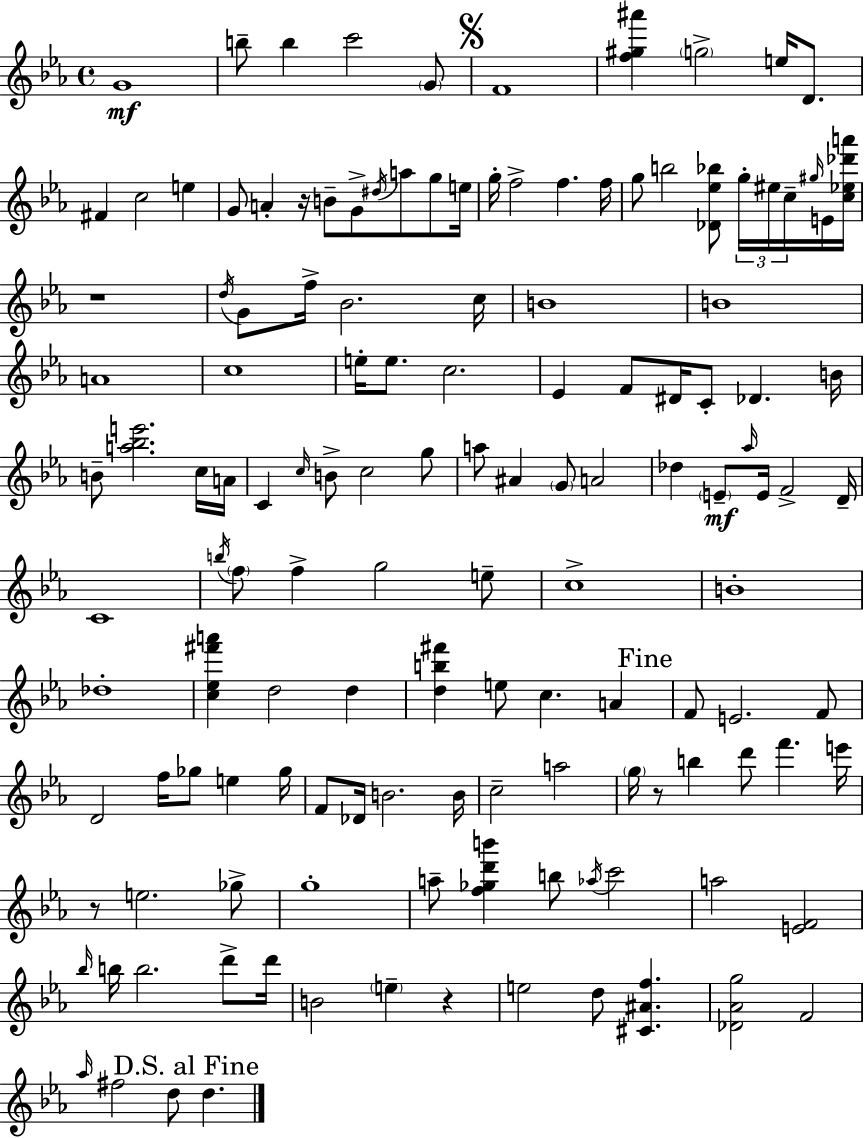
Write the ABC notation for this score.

X:1
T:
M:C
L:1/8
K:Eb
!mf!G8 | !tenuto!=b =b2 c'4 G !segno!| F8 | [f^g^a']2 !accent!=g4 =e/2 D3/2 |
^F2 c4 =e2 | G .=A2 z/2 !tenuto!=B !accent!G {/^d/2} =a g =e/2 | .g/2 !accent!f4 f3 f/2 | g =b4 [_De_b] (3.g/2 ^e/2 !tenuto!c/2 {^g/2} =E/2 [c_e_d'=a']/2 |
z8 | {/d/2} G !accent!f/2 B6 c/2 | =B8 | =B8 |
=A8 | c8 | .=e/2 =e3/2 c6 | E2 F ^D/2 .C _D3 =B/2 |
!tenuto!=B [=a_b=e']6 c/2 =A/2 | C2 {c/2} !accent!=B c4 g | =a ^A2 G =A4 | _d2 !mf!!tenuto!=E {a/2} =E/2 !accent!F4 !tenuto!=D/2 |
C8 | {/=b/2} f !accent!f2 g4 !tenuto!=e | !accent!c8 | .=B8 |
._d8 | [ce^f'=a']2 d4 d2 | [d=b^f']2 =e c3 =A2 "^Fine"| F =E6 F |
D4 f/2 _g =e2 _g/2 | F _D/2 =B6 =B/2 | !tenuto!c4 =a4 | g/2 z =b2 d' f'3 =e'/2 |
z =e6 !accent!_g | .g8 | !tenuto!=a [f_gd'=b']2 =b {/_a/2} c'4 | =a4 [=EF]4 |
{b/2} =b/2 =b6 !accent!d' d'/2 | =B4 !tenuto!=e2 z2 | =e4 d [^C^Af]3 | [_DAg]4 F4 |
{a/2} ^f4 d d3 "^D.S. al Fine"|]